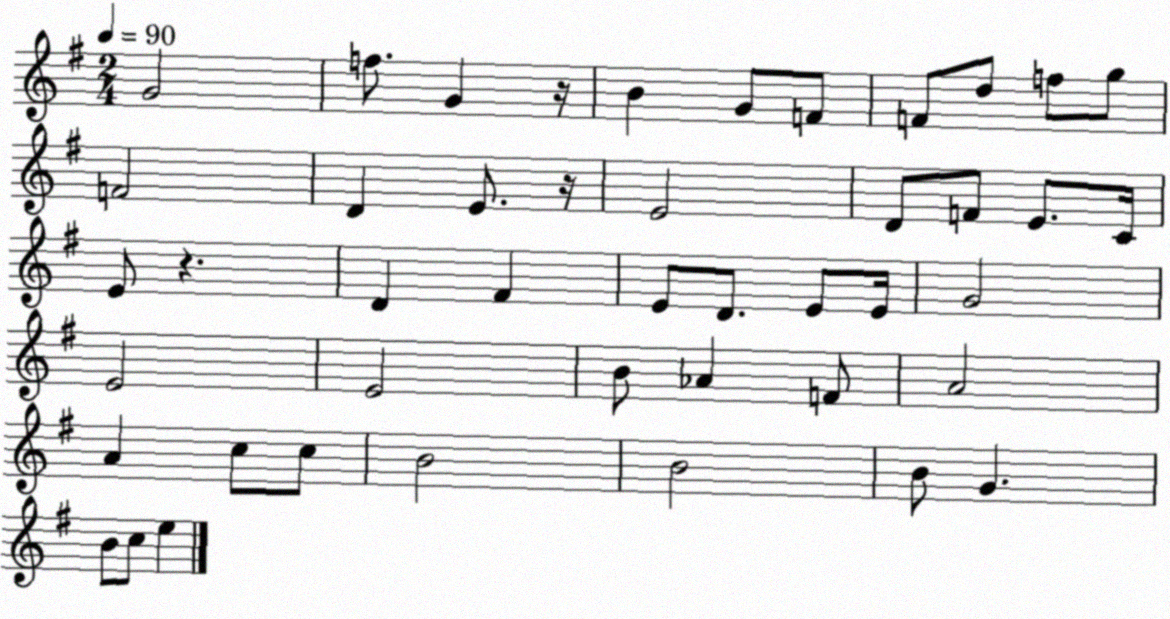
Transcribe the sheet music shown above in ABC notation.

X:1
T:
M:2/4
L:1/8
Q:1/4=90
K:G
G4 | =f3/2 G2 z/2 | B2 G =F | =F d =f g |
=F4 | D2 E3/2 z/2 | E4 | D =F E3/2 C/2 |
E z3 | D2 F2 | E D3/2 E E/2 | G4 |
E4 | E4 | B _A2 =F | A4 |
A2 c c | B4 | B4 | B G3 |
B c e2 |]